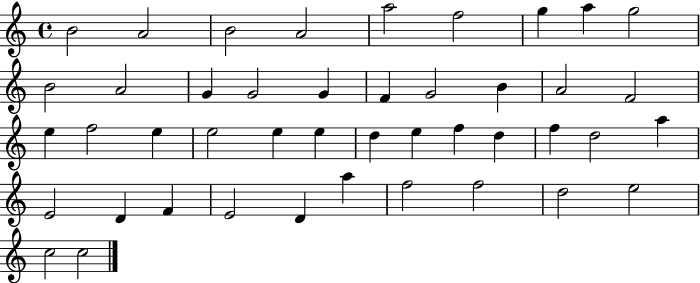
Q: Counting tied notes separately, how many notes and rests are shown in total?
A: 44